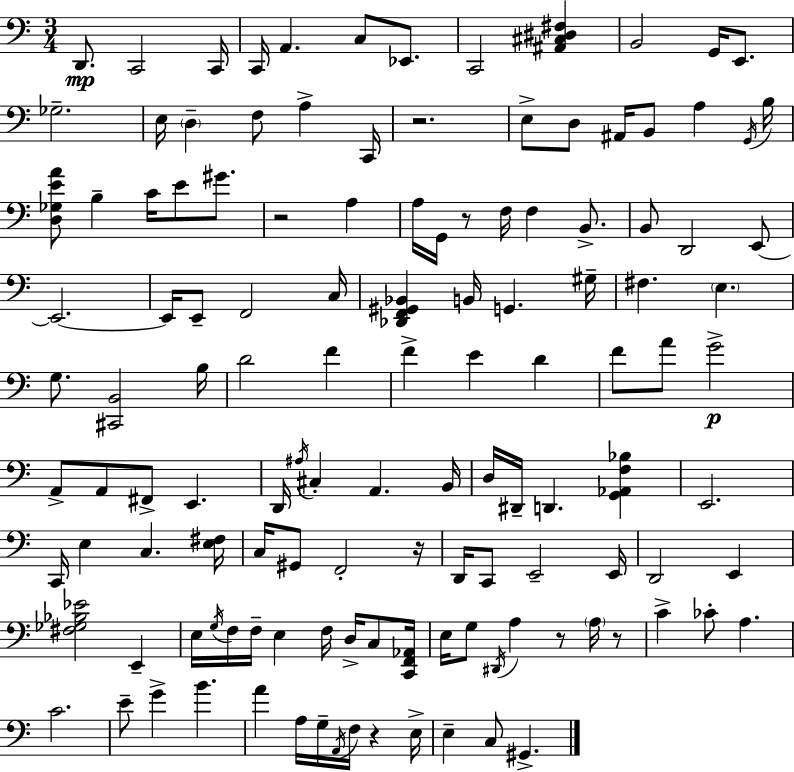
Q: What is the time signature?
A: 3/4